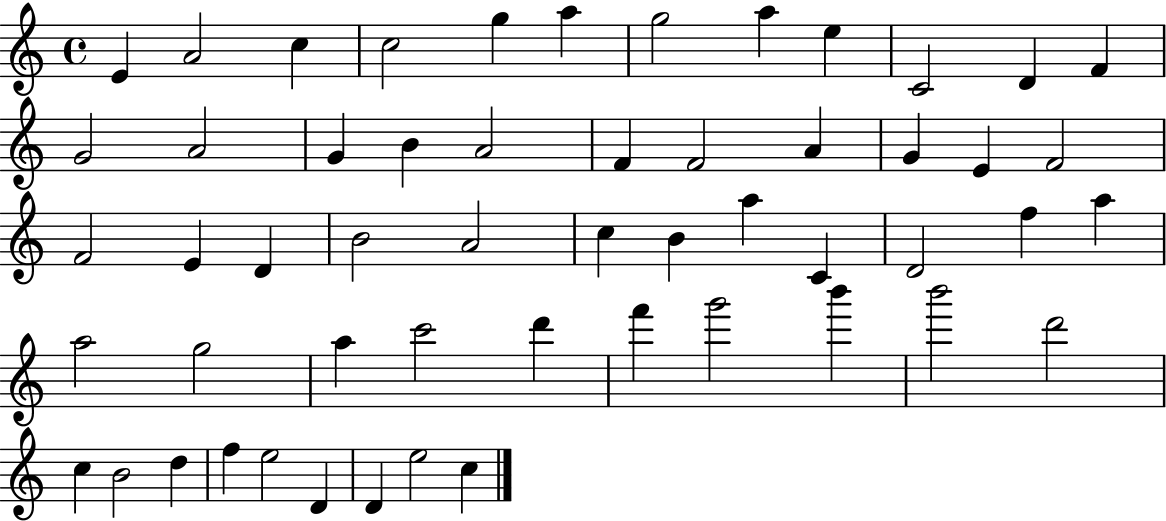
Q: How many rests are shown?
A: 0